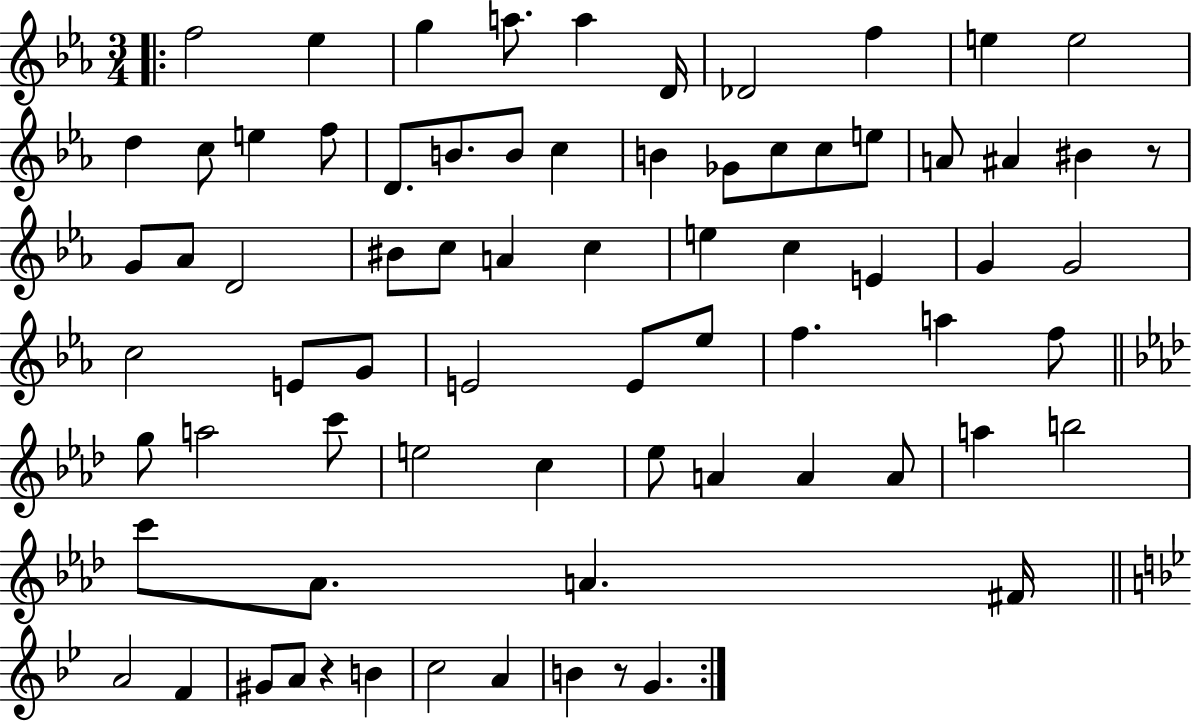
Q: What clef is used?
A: treble